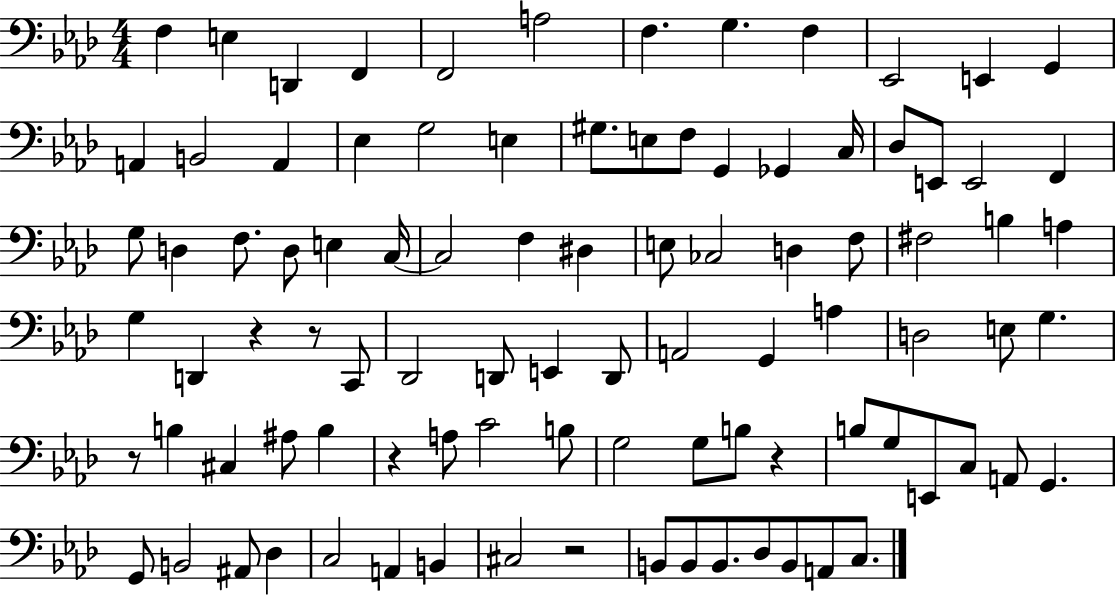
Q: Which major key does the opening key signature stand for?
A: Ab major